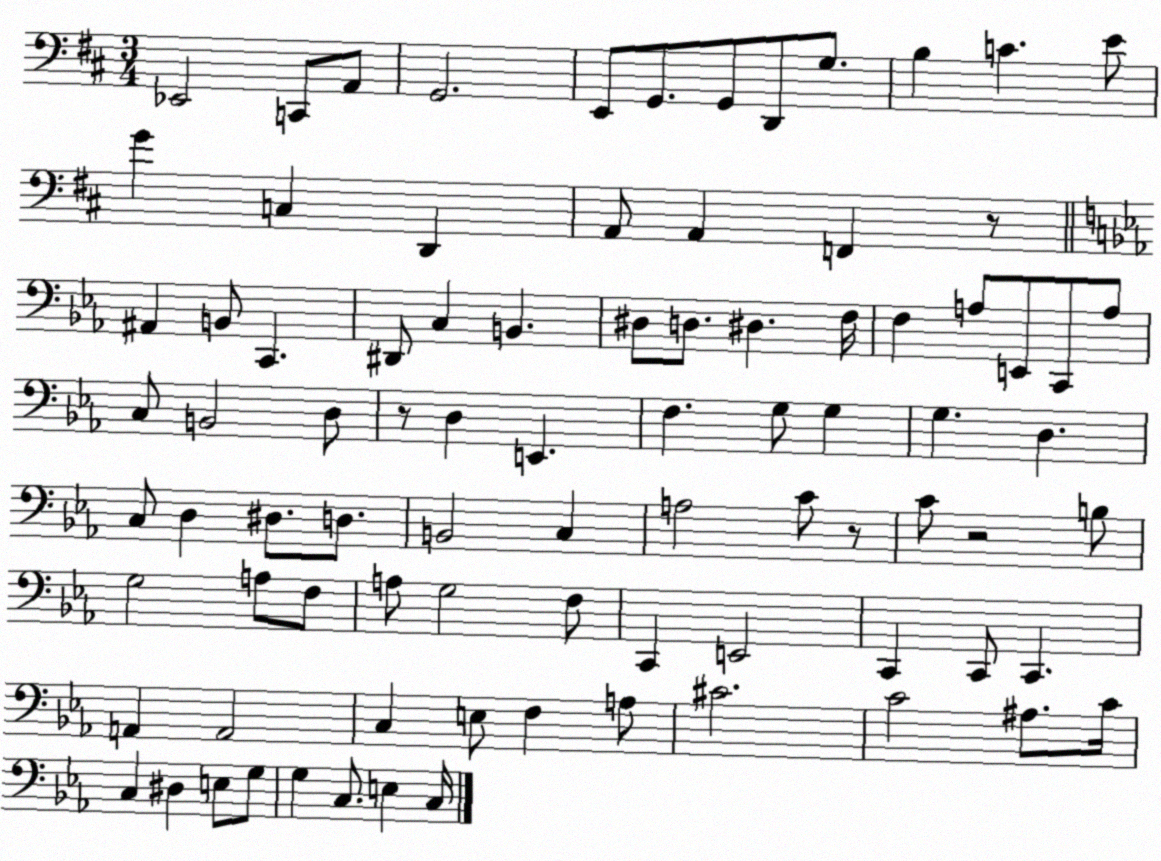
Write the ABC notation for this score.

X:1
T:
M:3/4
L:1/8
K:D clef=bass
_E,,4 =C,, A,, | G,,6 | E,, G,,3/2 G,, D,, G,3/2 | B,2 =C3 E |
G2 =C,2 D,,2 | A,, A,,2 =F,,2 z ||
K:Eb clef=bass
^A,,2 =B,, C,,3 | ^D,, C,2 =B,,3 | ^D, =D,3/2 ^D,3 F,/2 | F,2 =A, =E,, C,, =A, |
C, =B,,4 D, | z D,2 =E,,3 | F,3 G, G,2 | G,3 D,3 |
C, D,2 ^D,3/2 =D,3/2 | =B,,4 C,2 | =A,4 C z | C z4 =B, |
G,4 =A, F, | =A, G,4 F, | C,,2 =E,,4 | C,,2 C,, C,,3 |
=A,,2 =A,,4 | C,2 =E, F,2 =A, | ^C6 | C4 ^A,3/2 C/2 |
C,2 ^D,2 =E, G, | G,2 C,3/2 =E,2 C,/2 |]